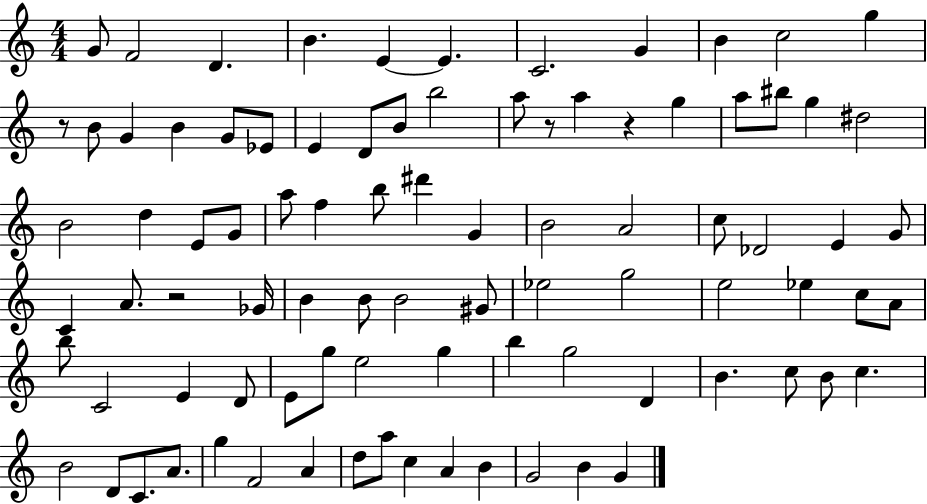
G4/e F4/h D4/q. B4/q. E4/q E4/q. C4/h. G4/q B4/q C5/h G5/q R/e B4/e G4/q B4/q G4/e Eb4/e E4/q D4/e B4/e B5/h A5/e R/e A5/q R/q G5/q A5/e B#5/e G5/q D#5/h B4/h D5/q E4/e G4/e A5/e F5/q B5/e D#6/q G4/q B4/h A4/h C5/e Db4/h E4/q G4/e C4/q A4/e. R/h Gb4/s B4/q B4/e B4/h G#4/e Eb5/h G5/h E5/h Eb5/q C5/e A4/e B5/e C4/h E4/q D4/e E4/e G5/e E5/h G5/q B5/q G5/h D4/q B4/q. C5/e B4/e C5/q. B4/h D4/e C4/e. A4/e. G5/q F4/h A4/q D5/e A5/e C5/q A4/q B4/q G4/h B4/q G4/q